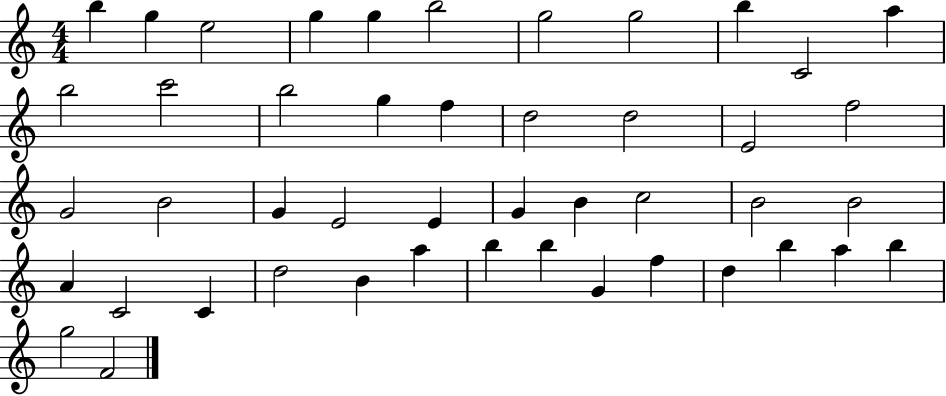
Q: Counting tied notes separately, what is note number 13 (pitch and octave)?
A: C6